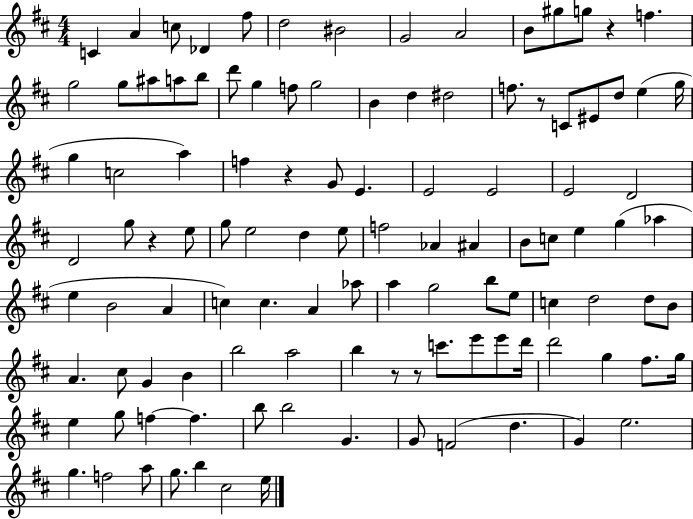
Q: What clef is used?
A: treble